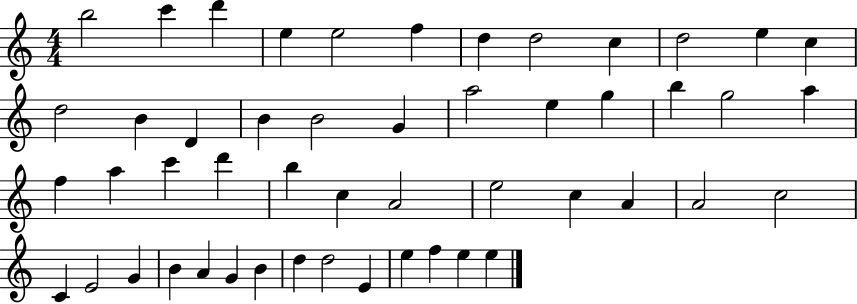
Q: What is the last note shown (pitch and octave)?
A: E5